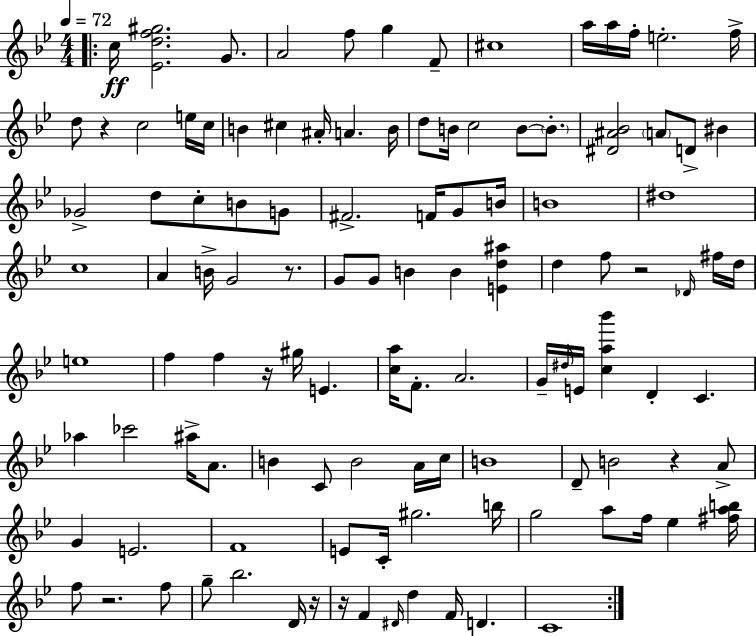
C5/s [Eb4,D5,F5,G#5]/h. G4/e. A4/h F5/e G5/q F4/e C#5/w A5/s A5/s F5/s E5/h. F5/s D5/e R/q C5/h E5/s C5/s B4/q C#5/q A#4/s A4/q. B4/s D5/e B4/s C5/h B4/e B4/e. [D#4,A#4,Bb4]/h A4/e D4/e B#4/q Gb4/h D5/e C5/e B4/e G4/e F#4/h. F4/s G4/e B4/s B4/w D#5/w C5/w A4/q B4/s G4/h R/e. G4/e G4/e B4/q B4/q [E4,D5,A#5]/q D5/q F5/e R/h {Db4/s} F#5/s D5/s E5/w F5/q F5/q R/s G#5/s E4/q. [C5,A5]/s F4/e. A4/h. G4/s {D#5/s} E4/s [C5,A5,Bb6]/q D4/q C4/q. Ab5/q Cb6/h A#5/s A4/e. B4/q C4/e B4/h A4/s C5/s B4/w D4/e B4/h R/q A4/e G4/q E4/h. F4/w E4/e C4/s G#5/h. B5/s G5/h A5/e F5/s Eb5/q [F#5,A5,B5]/s F5/e R/h. F5/e G5/e Bb5/h. D4/s R/s R/s F4/q {D#4/s} D5/q F4/s D4/q. C4/w